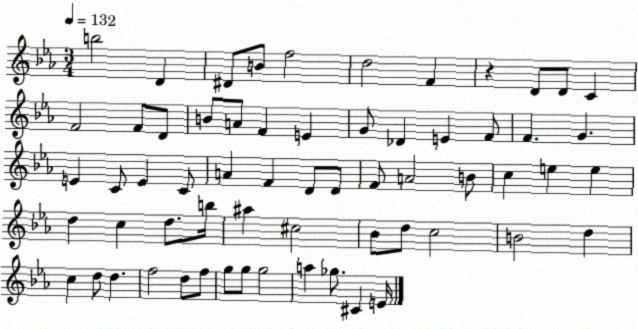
X:1
T:
M:3/4
L:1/8
Q:1/4=132
K:Eb
=b4 D2 | ^D =B f4 | d4 F2 | z2 D D C2 |
F4 F D | =B =A F2 =E2 | G _D2 =E2 F | F3 G3 |
=E2 C =E2 C | =A2 F2 D D | F =A4 =B | c2 =e2 =e2 |
d2 c2 d3/2 =b/2 | ^a2 ^c4 | B d c4 | =B4 d2 |
c2 d d3 | f4 d f | g g g4 | =a2 _g3/2 ^C2 =E/2 |]